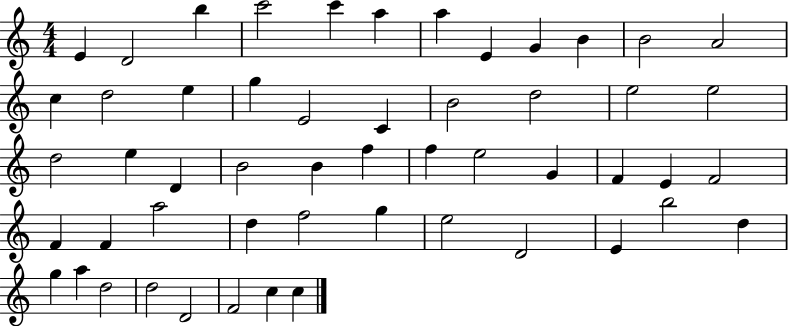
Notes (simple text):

E4/q D4/h B5/q C6/h C6/q A5/q A5/q E4/q G4/q B4/q B4/h A4/h C5/q D5/h E5/q G5/q E4/h C4/q B4/h D5/h E5/h E5/h D5/h E5/q D4/q B4/h B4/q F5/q F5/q E5/h G4/q F4/q E4/q F4/h F4/q F4/q A5/h D5/q F5/h G5/q E5/h D4/h E4/q B5/h D5/q G5/q A5/q D5/h D5/h D4/h F4/h C5/q C5/q